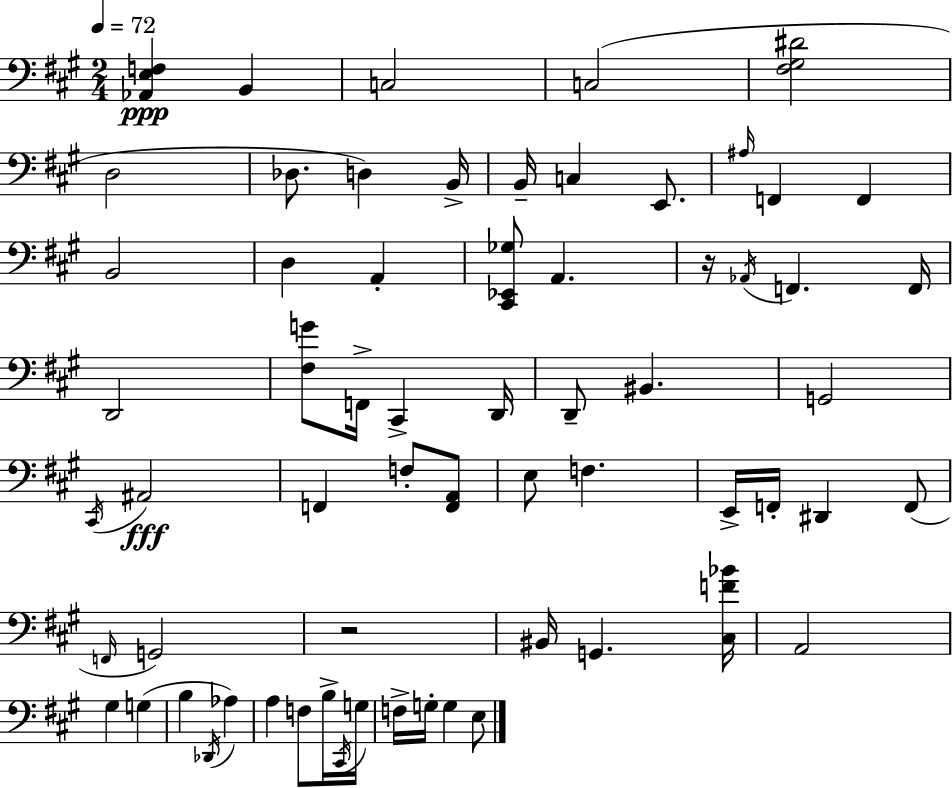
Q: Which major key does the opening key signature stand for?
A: A major